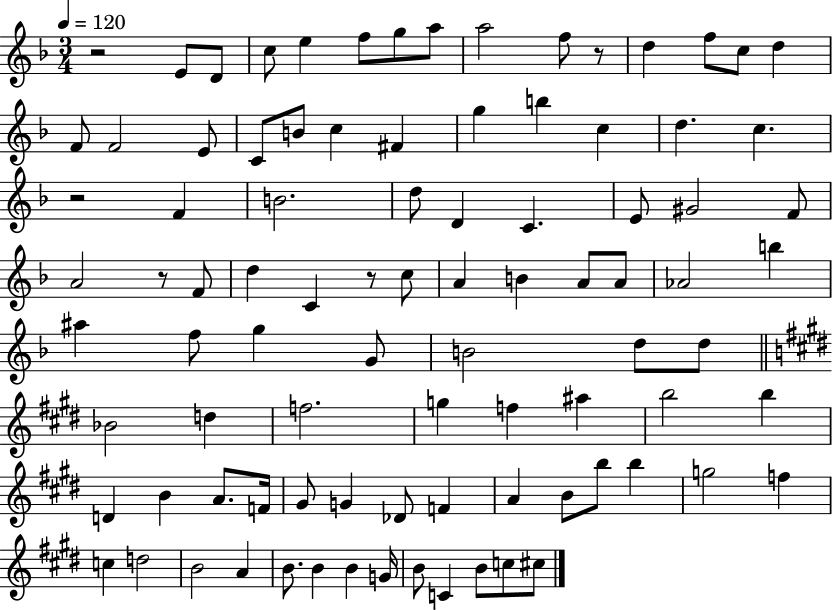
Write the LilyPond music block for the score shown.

{
  \clef treble
  \numericTimeSignature
  \time 3/4
  \key f \major
  \tempo 4 = 120
  r2 e'8 d'8 | c''8 e''4 f''8 g''8 a''8 | a''2 f''8 r8 | d''4 f''8 c''8 d''4 | \break f'8 f'2 e'8 | c'8 b'8 c''4 fis'4 | g''4 b''4 c''4 | d''4. c''4. | \break r2 f'4 | b'2. | d''8 d'4 c'4. | e'8 gis'2 f'8 | \break a'2 r8 f'8 | d''4 c'4 r8 c''8 | a'4 b'4 a'8 a'8 | aes'2 b''4 | \break ais''4 f''8 g''4 g'8 | b'2 d''8 d''8 | \bar "||" \break \key e \major bes'2 d''4 | f''2. | g''4 f''4 ais''4 | b''2 b''4 | \break d'4 b'4 a'8. f'16 | gis'8 g'4 des'8 f'4 | a'4 b'8 b''8 b''4 | g''2 f''4 | \break c''4 d''2 | b'2 a'4 | b'8. b'4 b'4 g'16 | b'8 c'4 b'8 c''8 cis''8 | \break \bar "|."
}